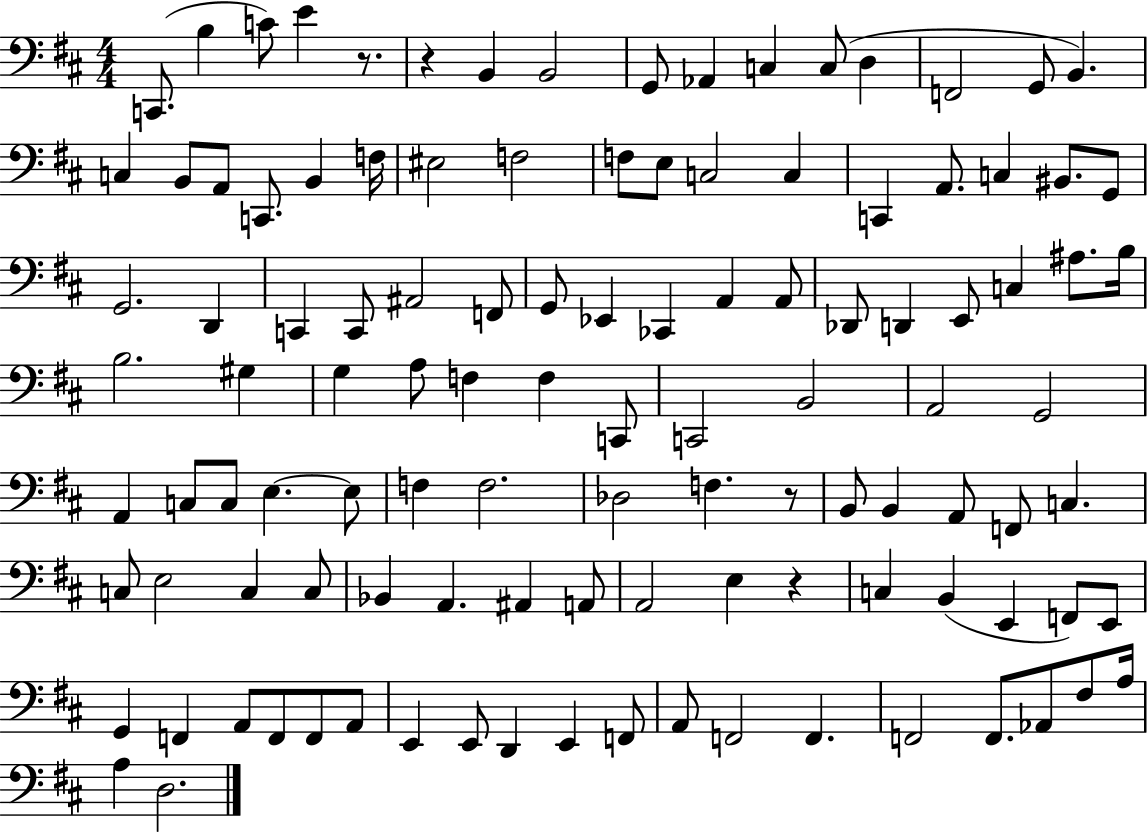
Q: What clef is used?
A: bass